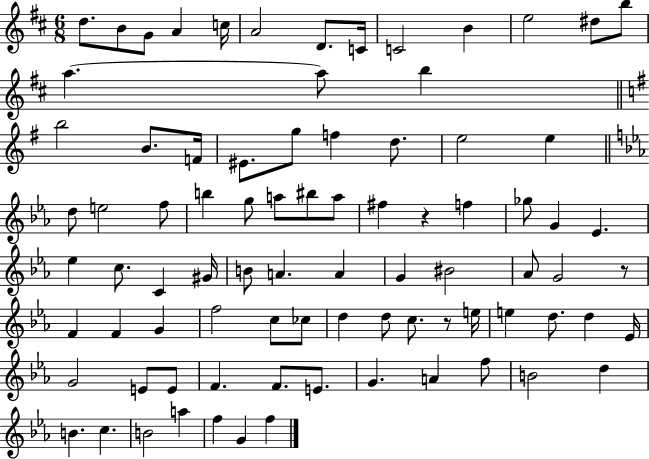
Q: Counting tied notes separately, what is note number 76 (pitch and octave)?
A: C5